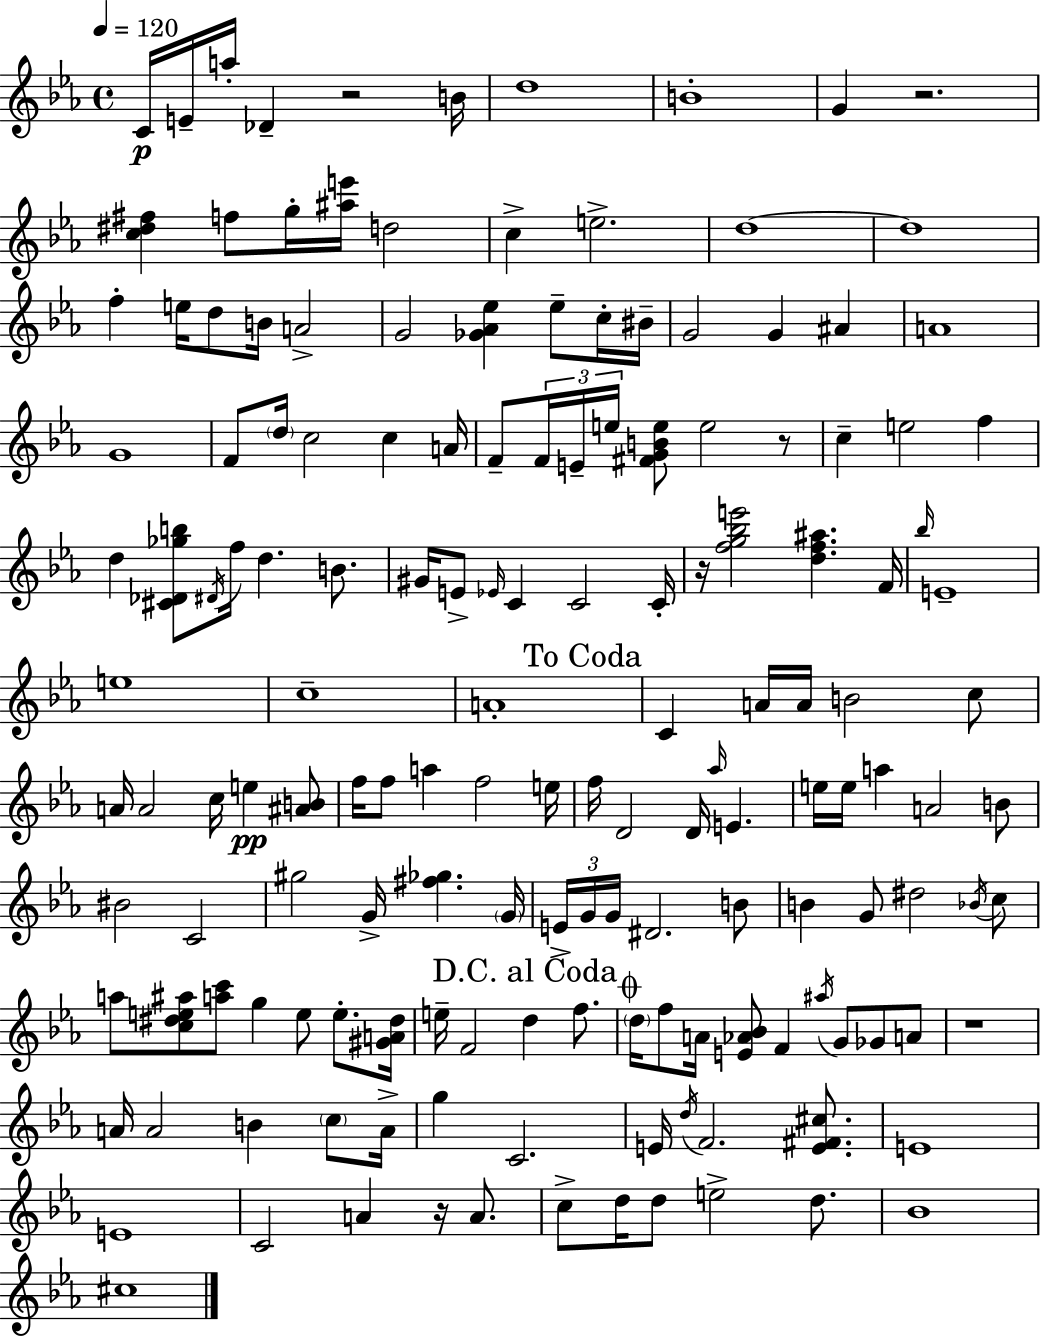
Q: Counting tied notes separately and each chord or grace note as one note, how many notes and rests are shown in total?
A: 156